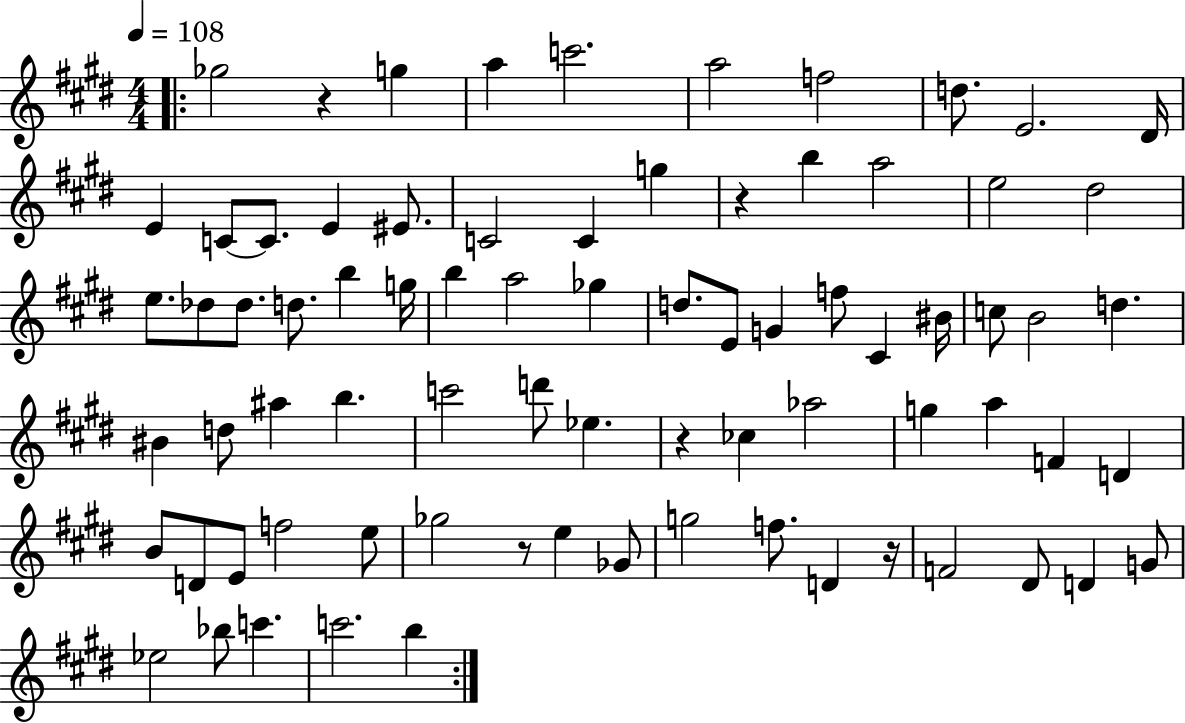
{
  \clef treble
  \numericTimeSignature
  \time 4/4
  \key e \major
  \tempo 4 = 108
  \repeat volta 2 { \bar ".|:" ges''2 r4 g''4 | a''4 c'''2. | a''2 f''2 | d''8. e'2. dis'16 | \break e'4 c'8~ c'8. e'4 eis'8. | c'2 c'4 g''4 | r4 b''4 a''2 | e''2 dis''2 | \break e''8. des''8 des''8. d''8. b''4 g''16 | b''4 a''2 ges''4 | d''8. e'8 g'4 f''8 cis'4 bis'16 | c''8 b'2 d''4. | \break bis'4 d''8 ais''4 b''4. | c'''2 d'''8 ees''4. | r4 ces''4 aes''2 | g''4 a''4 f'4 d'4 | \break b'8 d'8 e'8 f''2 e''8 | ges''2 r8 e''4 ges'8 | g''2 f''8. d'4 r16 | f'2 dis'8 d'4 g'8 | \break ees''2 bes''8 c'''4. | c'''2. b''4 | }
}